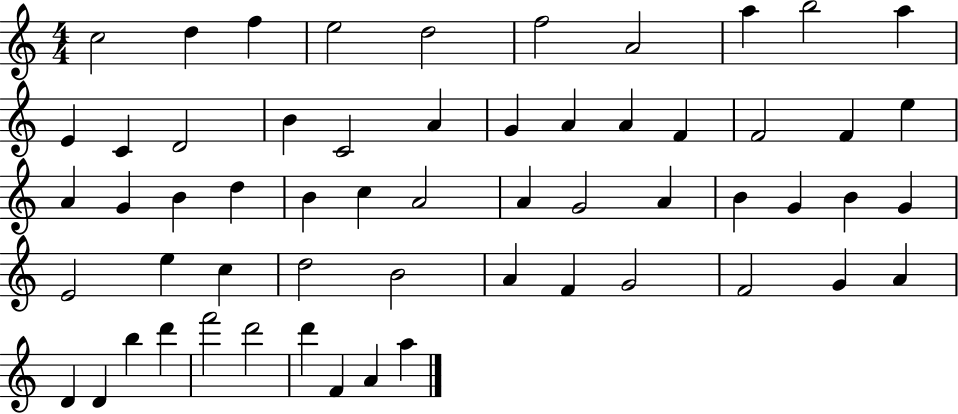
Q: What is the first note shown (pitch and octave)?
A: C5